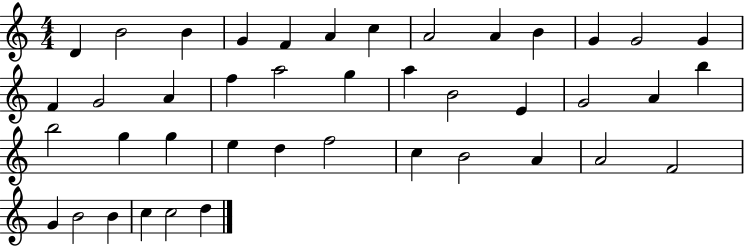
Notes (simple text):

D4/q B4/h B4/q G4/q F4/q A4/q C5/q A4/h A4/q B4/q G4/q G4/h G4/q F4/q G4/h A4/q F5/q A5/h G5/q A5/q B4/h E4/q G4/h A4/q B5/q B5/h G5/q G5/q E5/q D5/q F5/h C5/q B4/h A4/q A4/h F4/h G4/q B4/h B4/q C5/q C5/h D5/q